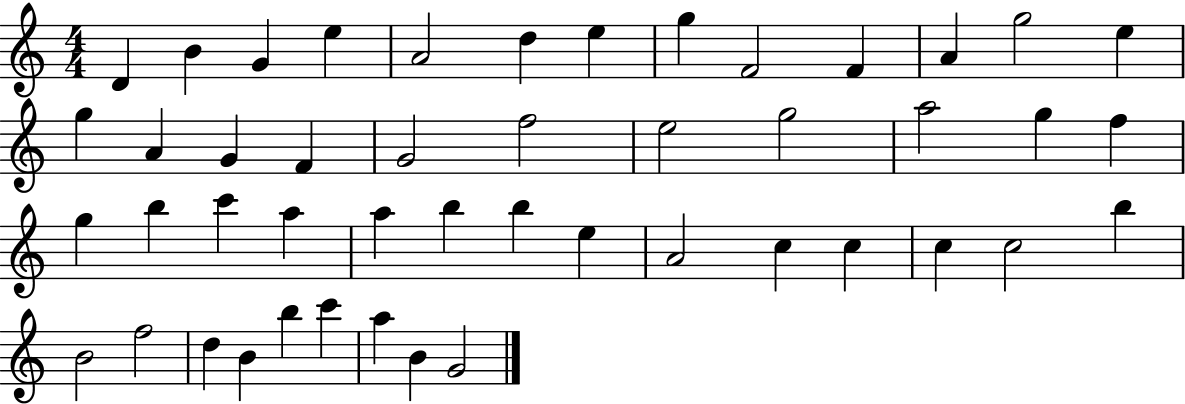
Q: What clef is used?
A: treble